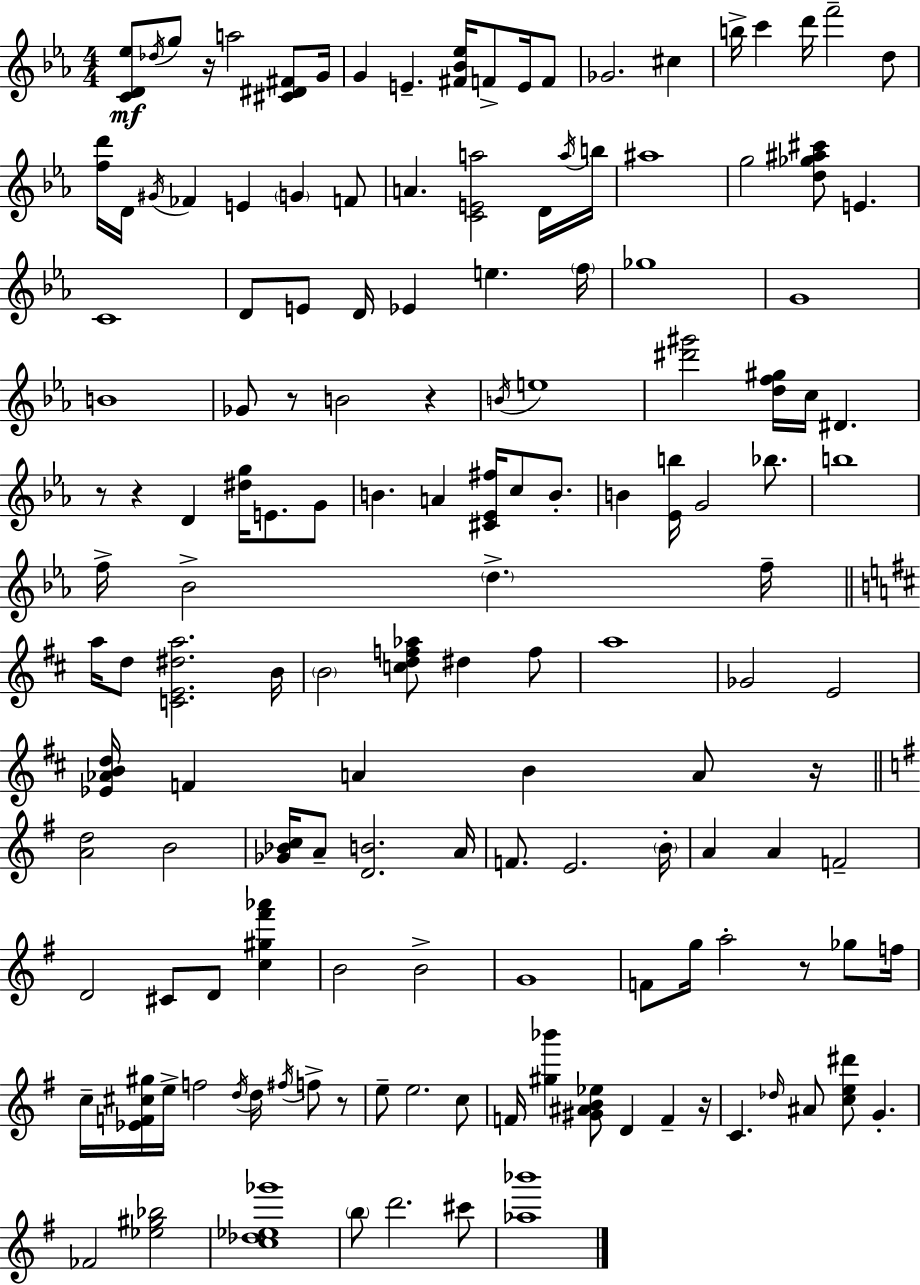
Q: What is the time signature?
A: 4/4